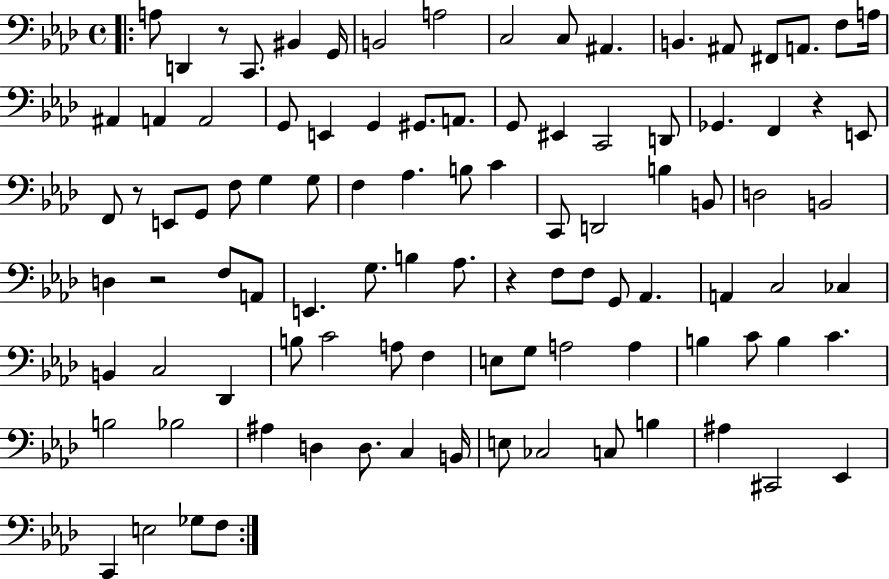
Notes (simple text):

A3/e D2/q R/e C2/e. B#2/q G2/s B2/h A3/h C3/h C3/e A#2/q. B2/q. A#2/e F#2/e A2/e. F3/e A3/s A#2/q A2/q A2/h G2/e E2/q G2/q G#2/e. A2/e. G2/e E#2/q C2/h D2/e Gb2/q. F2/q R/q E2/e F2/e R/e E2/e G2/e F3/e G3/q G3/e F3/q Ab3/q. B3/e C4/q C2/e D2/h B3/q B2/e D3/h B2/h D3/q R/h F3/e A2/e E2/q. G3/e. B3/q Ab3/e. R/q F3/e F3/e G2/e Ab2/q. A2/q C3/h Cb3/q B2/q C3/h Db2/q B3/e C4/h A3/e F3/q E3/e G3/e A3/h A3/q B3/q C4/e B3/q C4/q. B3/h Bb3/h A#3/q D3/q D3/e. C3/q B2/s E3/e Cb3/h C3/e B3/q A#3/q C#2/h Eb2/q C2/q E3/h Gb3/e F3/e